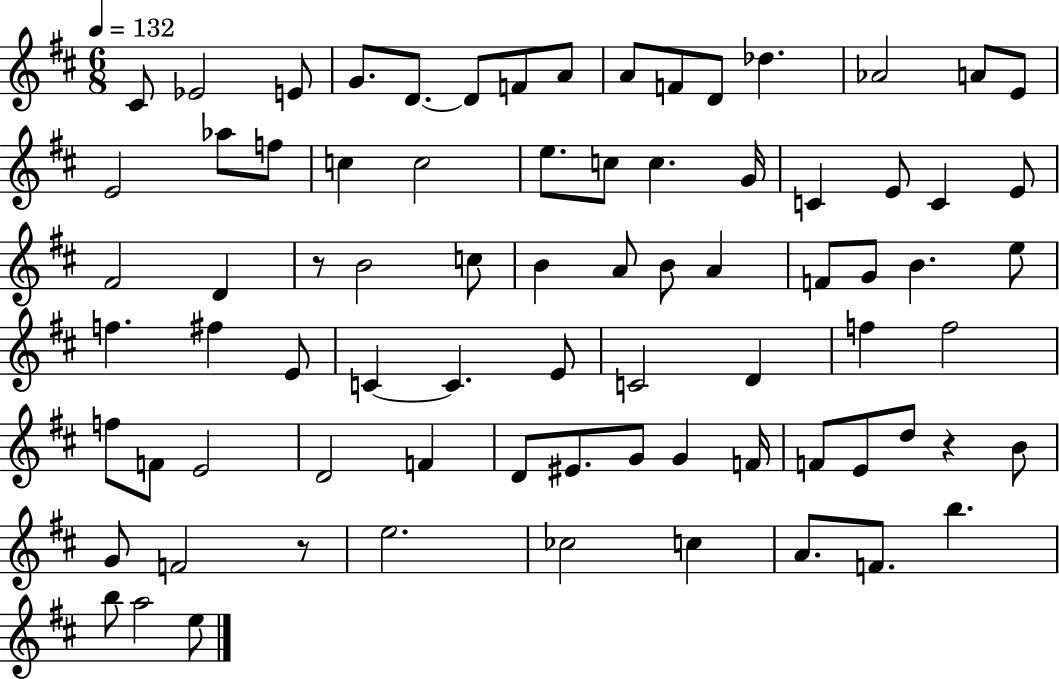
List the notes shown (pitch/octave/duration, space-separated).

C#4/e Eb4/h E4/e G4/e. D4/e. D4/e F4/e A4/e A4/e F4/e D4/e Db5/q. Ab4/h A4/e E4/e E4/h Ab5/e F5/e C5/q C5/h E5/e. C5/e C5/q. G4/s C4/q E4/e C4/q E4/e F#4/h D4/q R/e B4/h C5/e B4/q A4/e B4/e A4/q F4/e G4/e B4/q. E5/e F5/q. F#5/q E4/e C4/q C4/q. E4/e C4/h D4/q F5/q F5/h F5/e F4/e E4/h D4/h F4/q D4/e E#4/e. G4/e G4/q F4/s F4/e E4/e D5/e R/q B4/e G4/e F4/h R/e E5/h. Cb5/h C5/q A4/e. F4/e. B5/q. B5/e A5/h E5/e